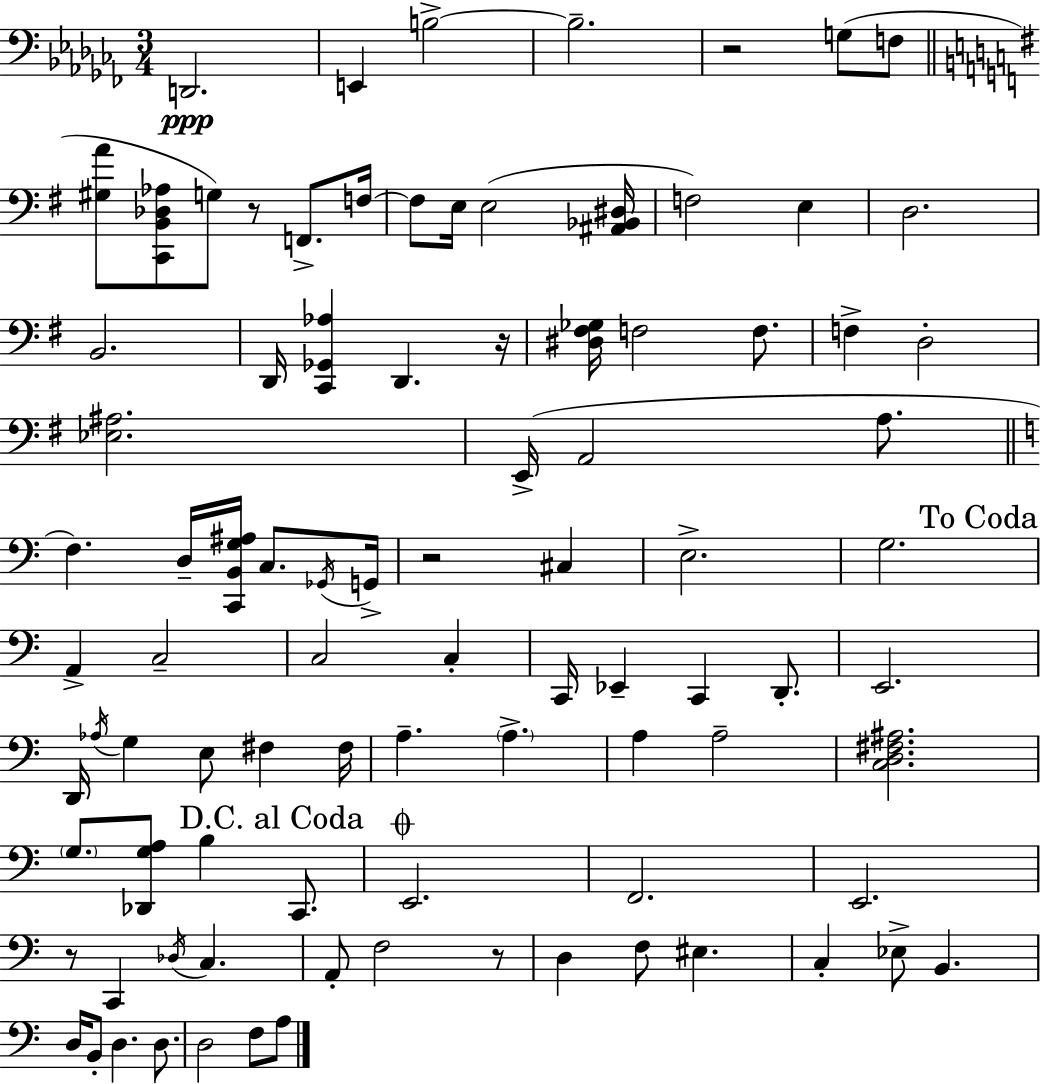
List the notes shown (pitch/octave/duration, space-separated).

D2/h. E2/q B3/h B3/h. R/h G3/e F3/e [G#3,A4]/e [C2,B2,Db3,Ab3]/e G3/e R/e F2/e. F3/s F3/e E3/s E3/h [A#2,Bb2,D#3]/s F3/h E3/q D3/h. B2/h. D2/s [C2,Gb2,Ab3]/q D2/q. R/s [D#3,F#3,Gb3]/s F3/h F3/e. F3/q D3/h [Eb3,A#3]/h. E2/s A2/h A3/e. F3/q. D3/s [C2,B2,G3,A#3]/s C3/e. {Gb2/s} G2/s R/h C#3/q E3/h. G3/h. A2/q C3/h C3/h C3/q C2/s Eb2/q C2/q D2/e. E2/h. D2/s {Ab3/s} G3/q E3/e F#3/q F#3/s A3/q. A3/q. A3/q A3/h [C3,D3,F#3,A#3]/h. G3/e. [Db2,G3,A3]/e B3/q C2/e. E2/h. F2/h. E2/h. R/e C2/q {Db3/s} C3/q. A2/e F3/h R/e D3/q F3/e E#3/q. C3/q Eb3/e B2/q. D3/s B2/e D3/q. D3/e. D3/h F3/e A3/e